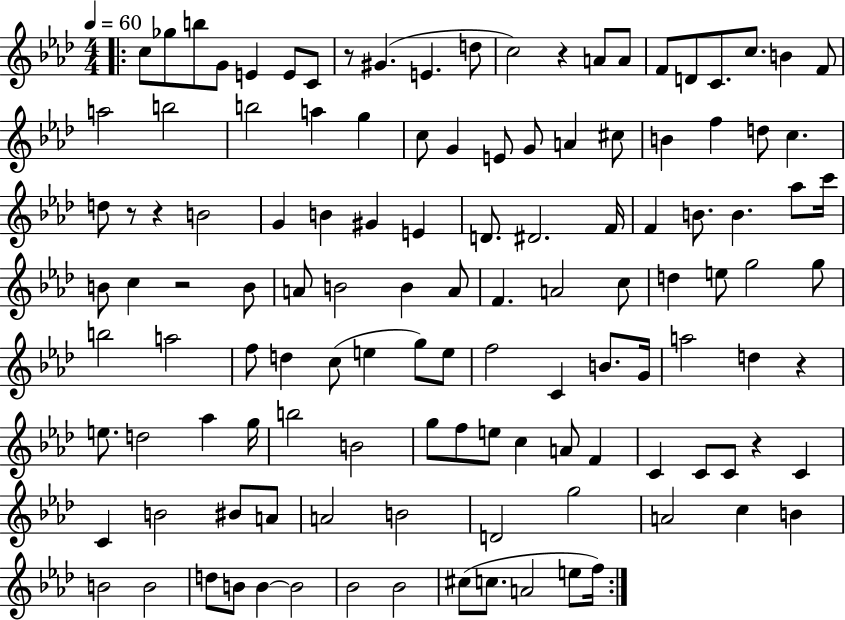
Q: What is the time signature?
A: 4/4